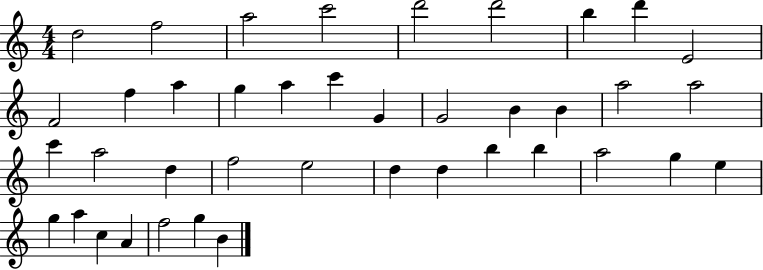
{
  \clef treble
  \numericTimeSignature
  \time 4/4
  \key c \major
  d''2 f''2 | a''2 c'''2 | d'''2 d'''2 | b''4 d'''4 e'2 | \break f'2 f''4 a''4 | g''4 a''4 c'''4 g'4 | g'2 b'4 b'4 | a''2 a''2 | \break c'''4 a''2 d''4 | f''2 e''2 | d''4 d''4 b''4 b''4 | a''2 g''4 e''4 | \break g''4 a''4 c''4 a'4 | f''2 g''4 b'4 | \bar "|."
}